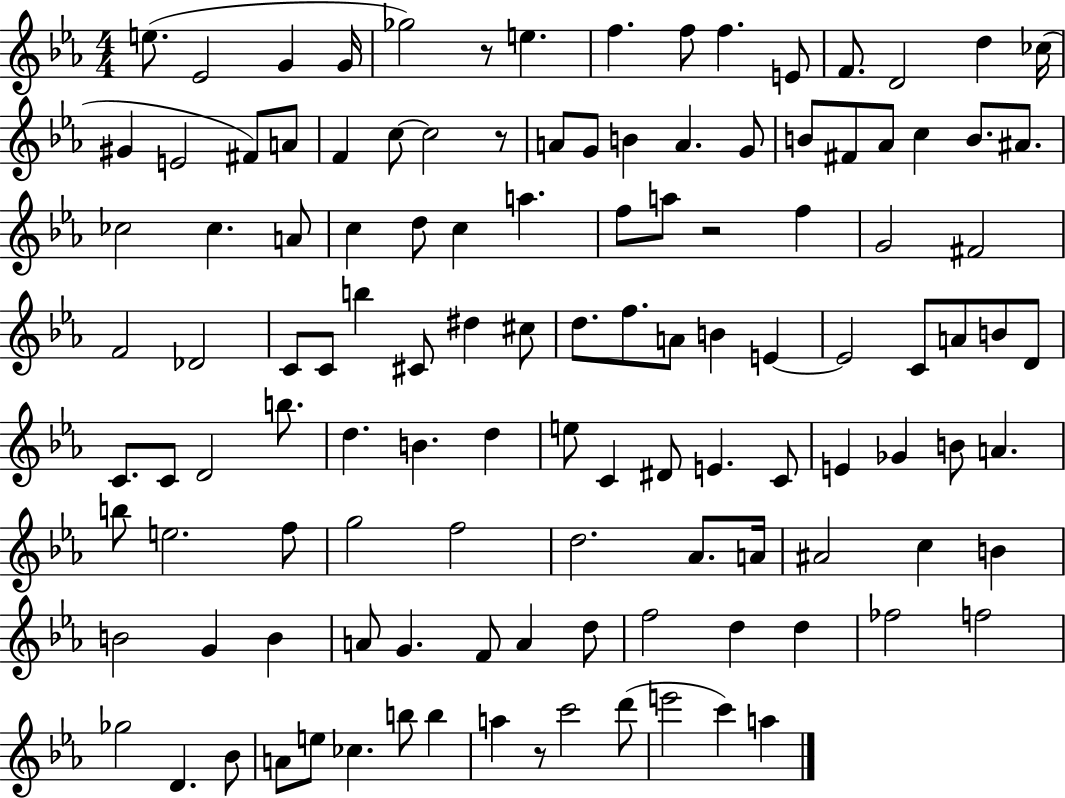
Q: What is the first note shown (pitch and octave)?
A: E5